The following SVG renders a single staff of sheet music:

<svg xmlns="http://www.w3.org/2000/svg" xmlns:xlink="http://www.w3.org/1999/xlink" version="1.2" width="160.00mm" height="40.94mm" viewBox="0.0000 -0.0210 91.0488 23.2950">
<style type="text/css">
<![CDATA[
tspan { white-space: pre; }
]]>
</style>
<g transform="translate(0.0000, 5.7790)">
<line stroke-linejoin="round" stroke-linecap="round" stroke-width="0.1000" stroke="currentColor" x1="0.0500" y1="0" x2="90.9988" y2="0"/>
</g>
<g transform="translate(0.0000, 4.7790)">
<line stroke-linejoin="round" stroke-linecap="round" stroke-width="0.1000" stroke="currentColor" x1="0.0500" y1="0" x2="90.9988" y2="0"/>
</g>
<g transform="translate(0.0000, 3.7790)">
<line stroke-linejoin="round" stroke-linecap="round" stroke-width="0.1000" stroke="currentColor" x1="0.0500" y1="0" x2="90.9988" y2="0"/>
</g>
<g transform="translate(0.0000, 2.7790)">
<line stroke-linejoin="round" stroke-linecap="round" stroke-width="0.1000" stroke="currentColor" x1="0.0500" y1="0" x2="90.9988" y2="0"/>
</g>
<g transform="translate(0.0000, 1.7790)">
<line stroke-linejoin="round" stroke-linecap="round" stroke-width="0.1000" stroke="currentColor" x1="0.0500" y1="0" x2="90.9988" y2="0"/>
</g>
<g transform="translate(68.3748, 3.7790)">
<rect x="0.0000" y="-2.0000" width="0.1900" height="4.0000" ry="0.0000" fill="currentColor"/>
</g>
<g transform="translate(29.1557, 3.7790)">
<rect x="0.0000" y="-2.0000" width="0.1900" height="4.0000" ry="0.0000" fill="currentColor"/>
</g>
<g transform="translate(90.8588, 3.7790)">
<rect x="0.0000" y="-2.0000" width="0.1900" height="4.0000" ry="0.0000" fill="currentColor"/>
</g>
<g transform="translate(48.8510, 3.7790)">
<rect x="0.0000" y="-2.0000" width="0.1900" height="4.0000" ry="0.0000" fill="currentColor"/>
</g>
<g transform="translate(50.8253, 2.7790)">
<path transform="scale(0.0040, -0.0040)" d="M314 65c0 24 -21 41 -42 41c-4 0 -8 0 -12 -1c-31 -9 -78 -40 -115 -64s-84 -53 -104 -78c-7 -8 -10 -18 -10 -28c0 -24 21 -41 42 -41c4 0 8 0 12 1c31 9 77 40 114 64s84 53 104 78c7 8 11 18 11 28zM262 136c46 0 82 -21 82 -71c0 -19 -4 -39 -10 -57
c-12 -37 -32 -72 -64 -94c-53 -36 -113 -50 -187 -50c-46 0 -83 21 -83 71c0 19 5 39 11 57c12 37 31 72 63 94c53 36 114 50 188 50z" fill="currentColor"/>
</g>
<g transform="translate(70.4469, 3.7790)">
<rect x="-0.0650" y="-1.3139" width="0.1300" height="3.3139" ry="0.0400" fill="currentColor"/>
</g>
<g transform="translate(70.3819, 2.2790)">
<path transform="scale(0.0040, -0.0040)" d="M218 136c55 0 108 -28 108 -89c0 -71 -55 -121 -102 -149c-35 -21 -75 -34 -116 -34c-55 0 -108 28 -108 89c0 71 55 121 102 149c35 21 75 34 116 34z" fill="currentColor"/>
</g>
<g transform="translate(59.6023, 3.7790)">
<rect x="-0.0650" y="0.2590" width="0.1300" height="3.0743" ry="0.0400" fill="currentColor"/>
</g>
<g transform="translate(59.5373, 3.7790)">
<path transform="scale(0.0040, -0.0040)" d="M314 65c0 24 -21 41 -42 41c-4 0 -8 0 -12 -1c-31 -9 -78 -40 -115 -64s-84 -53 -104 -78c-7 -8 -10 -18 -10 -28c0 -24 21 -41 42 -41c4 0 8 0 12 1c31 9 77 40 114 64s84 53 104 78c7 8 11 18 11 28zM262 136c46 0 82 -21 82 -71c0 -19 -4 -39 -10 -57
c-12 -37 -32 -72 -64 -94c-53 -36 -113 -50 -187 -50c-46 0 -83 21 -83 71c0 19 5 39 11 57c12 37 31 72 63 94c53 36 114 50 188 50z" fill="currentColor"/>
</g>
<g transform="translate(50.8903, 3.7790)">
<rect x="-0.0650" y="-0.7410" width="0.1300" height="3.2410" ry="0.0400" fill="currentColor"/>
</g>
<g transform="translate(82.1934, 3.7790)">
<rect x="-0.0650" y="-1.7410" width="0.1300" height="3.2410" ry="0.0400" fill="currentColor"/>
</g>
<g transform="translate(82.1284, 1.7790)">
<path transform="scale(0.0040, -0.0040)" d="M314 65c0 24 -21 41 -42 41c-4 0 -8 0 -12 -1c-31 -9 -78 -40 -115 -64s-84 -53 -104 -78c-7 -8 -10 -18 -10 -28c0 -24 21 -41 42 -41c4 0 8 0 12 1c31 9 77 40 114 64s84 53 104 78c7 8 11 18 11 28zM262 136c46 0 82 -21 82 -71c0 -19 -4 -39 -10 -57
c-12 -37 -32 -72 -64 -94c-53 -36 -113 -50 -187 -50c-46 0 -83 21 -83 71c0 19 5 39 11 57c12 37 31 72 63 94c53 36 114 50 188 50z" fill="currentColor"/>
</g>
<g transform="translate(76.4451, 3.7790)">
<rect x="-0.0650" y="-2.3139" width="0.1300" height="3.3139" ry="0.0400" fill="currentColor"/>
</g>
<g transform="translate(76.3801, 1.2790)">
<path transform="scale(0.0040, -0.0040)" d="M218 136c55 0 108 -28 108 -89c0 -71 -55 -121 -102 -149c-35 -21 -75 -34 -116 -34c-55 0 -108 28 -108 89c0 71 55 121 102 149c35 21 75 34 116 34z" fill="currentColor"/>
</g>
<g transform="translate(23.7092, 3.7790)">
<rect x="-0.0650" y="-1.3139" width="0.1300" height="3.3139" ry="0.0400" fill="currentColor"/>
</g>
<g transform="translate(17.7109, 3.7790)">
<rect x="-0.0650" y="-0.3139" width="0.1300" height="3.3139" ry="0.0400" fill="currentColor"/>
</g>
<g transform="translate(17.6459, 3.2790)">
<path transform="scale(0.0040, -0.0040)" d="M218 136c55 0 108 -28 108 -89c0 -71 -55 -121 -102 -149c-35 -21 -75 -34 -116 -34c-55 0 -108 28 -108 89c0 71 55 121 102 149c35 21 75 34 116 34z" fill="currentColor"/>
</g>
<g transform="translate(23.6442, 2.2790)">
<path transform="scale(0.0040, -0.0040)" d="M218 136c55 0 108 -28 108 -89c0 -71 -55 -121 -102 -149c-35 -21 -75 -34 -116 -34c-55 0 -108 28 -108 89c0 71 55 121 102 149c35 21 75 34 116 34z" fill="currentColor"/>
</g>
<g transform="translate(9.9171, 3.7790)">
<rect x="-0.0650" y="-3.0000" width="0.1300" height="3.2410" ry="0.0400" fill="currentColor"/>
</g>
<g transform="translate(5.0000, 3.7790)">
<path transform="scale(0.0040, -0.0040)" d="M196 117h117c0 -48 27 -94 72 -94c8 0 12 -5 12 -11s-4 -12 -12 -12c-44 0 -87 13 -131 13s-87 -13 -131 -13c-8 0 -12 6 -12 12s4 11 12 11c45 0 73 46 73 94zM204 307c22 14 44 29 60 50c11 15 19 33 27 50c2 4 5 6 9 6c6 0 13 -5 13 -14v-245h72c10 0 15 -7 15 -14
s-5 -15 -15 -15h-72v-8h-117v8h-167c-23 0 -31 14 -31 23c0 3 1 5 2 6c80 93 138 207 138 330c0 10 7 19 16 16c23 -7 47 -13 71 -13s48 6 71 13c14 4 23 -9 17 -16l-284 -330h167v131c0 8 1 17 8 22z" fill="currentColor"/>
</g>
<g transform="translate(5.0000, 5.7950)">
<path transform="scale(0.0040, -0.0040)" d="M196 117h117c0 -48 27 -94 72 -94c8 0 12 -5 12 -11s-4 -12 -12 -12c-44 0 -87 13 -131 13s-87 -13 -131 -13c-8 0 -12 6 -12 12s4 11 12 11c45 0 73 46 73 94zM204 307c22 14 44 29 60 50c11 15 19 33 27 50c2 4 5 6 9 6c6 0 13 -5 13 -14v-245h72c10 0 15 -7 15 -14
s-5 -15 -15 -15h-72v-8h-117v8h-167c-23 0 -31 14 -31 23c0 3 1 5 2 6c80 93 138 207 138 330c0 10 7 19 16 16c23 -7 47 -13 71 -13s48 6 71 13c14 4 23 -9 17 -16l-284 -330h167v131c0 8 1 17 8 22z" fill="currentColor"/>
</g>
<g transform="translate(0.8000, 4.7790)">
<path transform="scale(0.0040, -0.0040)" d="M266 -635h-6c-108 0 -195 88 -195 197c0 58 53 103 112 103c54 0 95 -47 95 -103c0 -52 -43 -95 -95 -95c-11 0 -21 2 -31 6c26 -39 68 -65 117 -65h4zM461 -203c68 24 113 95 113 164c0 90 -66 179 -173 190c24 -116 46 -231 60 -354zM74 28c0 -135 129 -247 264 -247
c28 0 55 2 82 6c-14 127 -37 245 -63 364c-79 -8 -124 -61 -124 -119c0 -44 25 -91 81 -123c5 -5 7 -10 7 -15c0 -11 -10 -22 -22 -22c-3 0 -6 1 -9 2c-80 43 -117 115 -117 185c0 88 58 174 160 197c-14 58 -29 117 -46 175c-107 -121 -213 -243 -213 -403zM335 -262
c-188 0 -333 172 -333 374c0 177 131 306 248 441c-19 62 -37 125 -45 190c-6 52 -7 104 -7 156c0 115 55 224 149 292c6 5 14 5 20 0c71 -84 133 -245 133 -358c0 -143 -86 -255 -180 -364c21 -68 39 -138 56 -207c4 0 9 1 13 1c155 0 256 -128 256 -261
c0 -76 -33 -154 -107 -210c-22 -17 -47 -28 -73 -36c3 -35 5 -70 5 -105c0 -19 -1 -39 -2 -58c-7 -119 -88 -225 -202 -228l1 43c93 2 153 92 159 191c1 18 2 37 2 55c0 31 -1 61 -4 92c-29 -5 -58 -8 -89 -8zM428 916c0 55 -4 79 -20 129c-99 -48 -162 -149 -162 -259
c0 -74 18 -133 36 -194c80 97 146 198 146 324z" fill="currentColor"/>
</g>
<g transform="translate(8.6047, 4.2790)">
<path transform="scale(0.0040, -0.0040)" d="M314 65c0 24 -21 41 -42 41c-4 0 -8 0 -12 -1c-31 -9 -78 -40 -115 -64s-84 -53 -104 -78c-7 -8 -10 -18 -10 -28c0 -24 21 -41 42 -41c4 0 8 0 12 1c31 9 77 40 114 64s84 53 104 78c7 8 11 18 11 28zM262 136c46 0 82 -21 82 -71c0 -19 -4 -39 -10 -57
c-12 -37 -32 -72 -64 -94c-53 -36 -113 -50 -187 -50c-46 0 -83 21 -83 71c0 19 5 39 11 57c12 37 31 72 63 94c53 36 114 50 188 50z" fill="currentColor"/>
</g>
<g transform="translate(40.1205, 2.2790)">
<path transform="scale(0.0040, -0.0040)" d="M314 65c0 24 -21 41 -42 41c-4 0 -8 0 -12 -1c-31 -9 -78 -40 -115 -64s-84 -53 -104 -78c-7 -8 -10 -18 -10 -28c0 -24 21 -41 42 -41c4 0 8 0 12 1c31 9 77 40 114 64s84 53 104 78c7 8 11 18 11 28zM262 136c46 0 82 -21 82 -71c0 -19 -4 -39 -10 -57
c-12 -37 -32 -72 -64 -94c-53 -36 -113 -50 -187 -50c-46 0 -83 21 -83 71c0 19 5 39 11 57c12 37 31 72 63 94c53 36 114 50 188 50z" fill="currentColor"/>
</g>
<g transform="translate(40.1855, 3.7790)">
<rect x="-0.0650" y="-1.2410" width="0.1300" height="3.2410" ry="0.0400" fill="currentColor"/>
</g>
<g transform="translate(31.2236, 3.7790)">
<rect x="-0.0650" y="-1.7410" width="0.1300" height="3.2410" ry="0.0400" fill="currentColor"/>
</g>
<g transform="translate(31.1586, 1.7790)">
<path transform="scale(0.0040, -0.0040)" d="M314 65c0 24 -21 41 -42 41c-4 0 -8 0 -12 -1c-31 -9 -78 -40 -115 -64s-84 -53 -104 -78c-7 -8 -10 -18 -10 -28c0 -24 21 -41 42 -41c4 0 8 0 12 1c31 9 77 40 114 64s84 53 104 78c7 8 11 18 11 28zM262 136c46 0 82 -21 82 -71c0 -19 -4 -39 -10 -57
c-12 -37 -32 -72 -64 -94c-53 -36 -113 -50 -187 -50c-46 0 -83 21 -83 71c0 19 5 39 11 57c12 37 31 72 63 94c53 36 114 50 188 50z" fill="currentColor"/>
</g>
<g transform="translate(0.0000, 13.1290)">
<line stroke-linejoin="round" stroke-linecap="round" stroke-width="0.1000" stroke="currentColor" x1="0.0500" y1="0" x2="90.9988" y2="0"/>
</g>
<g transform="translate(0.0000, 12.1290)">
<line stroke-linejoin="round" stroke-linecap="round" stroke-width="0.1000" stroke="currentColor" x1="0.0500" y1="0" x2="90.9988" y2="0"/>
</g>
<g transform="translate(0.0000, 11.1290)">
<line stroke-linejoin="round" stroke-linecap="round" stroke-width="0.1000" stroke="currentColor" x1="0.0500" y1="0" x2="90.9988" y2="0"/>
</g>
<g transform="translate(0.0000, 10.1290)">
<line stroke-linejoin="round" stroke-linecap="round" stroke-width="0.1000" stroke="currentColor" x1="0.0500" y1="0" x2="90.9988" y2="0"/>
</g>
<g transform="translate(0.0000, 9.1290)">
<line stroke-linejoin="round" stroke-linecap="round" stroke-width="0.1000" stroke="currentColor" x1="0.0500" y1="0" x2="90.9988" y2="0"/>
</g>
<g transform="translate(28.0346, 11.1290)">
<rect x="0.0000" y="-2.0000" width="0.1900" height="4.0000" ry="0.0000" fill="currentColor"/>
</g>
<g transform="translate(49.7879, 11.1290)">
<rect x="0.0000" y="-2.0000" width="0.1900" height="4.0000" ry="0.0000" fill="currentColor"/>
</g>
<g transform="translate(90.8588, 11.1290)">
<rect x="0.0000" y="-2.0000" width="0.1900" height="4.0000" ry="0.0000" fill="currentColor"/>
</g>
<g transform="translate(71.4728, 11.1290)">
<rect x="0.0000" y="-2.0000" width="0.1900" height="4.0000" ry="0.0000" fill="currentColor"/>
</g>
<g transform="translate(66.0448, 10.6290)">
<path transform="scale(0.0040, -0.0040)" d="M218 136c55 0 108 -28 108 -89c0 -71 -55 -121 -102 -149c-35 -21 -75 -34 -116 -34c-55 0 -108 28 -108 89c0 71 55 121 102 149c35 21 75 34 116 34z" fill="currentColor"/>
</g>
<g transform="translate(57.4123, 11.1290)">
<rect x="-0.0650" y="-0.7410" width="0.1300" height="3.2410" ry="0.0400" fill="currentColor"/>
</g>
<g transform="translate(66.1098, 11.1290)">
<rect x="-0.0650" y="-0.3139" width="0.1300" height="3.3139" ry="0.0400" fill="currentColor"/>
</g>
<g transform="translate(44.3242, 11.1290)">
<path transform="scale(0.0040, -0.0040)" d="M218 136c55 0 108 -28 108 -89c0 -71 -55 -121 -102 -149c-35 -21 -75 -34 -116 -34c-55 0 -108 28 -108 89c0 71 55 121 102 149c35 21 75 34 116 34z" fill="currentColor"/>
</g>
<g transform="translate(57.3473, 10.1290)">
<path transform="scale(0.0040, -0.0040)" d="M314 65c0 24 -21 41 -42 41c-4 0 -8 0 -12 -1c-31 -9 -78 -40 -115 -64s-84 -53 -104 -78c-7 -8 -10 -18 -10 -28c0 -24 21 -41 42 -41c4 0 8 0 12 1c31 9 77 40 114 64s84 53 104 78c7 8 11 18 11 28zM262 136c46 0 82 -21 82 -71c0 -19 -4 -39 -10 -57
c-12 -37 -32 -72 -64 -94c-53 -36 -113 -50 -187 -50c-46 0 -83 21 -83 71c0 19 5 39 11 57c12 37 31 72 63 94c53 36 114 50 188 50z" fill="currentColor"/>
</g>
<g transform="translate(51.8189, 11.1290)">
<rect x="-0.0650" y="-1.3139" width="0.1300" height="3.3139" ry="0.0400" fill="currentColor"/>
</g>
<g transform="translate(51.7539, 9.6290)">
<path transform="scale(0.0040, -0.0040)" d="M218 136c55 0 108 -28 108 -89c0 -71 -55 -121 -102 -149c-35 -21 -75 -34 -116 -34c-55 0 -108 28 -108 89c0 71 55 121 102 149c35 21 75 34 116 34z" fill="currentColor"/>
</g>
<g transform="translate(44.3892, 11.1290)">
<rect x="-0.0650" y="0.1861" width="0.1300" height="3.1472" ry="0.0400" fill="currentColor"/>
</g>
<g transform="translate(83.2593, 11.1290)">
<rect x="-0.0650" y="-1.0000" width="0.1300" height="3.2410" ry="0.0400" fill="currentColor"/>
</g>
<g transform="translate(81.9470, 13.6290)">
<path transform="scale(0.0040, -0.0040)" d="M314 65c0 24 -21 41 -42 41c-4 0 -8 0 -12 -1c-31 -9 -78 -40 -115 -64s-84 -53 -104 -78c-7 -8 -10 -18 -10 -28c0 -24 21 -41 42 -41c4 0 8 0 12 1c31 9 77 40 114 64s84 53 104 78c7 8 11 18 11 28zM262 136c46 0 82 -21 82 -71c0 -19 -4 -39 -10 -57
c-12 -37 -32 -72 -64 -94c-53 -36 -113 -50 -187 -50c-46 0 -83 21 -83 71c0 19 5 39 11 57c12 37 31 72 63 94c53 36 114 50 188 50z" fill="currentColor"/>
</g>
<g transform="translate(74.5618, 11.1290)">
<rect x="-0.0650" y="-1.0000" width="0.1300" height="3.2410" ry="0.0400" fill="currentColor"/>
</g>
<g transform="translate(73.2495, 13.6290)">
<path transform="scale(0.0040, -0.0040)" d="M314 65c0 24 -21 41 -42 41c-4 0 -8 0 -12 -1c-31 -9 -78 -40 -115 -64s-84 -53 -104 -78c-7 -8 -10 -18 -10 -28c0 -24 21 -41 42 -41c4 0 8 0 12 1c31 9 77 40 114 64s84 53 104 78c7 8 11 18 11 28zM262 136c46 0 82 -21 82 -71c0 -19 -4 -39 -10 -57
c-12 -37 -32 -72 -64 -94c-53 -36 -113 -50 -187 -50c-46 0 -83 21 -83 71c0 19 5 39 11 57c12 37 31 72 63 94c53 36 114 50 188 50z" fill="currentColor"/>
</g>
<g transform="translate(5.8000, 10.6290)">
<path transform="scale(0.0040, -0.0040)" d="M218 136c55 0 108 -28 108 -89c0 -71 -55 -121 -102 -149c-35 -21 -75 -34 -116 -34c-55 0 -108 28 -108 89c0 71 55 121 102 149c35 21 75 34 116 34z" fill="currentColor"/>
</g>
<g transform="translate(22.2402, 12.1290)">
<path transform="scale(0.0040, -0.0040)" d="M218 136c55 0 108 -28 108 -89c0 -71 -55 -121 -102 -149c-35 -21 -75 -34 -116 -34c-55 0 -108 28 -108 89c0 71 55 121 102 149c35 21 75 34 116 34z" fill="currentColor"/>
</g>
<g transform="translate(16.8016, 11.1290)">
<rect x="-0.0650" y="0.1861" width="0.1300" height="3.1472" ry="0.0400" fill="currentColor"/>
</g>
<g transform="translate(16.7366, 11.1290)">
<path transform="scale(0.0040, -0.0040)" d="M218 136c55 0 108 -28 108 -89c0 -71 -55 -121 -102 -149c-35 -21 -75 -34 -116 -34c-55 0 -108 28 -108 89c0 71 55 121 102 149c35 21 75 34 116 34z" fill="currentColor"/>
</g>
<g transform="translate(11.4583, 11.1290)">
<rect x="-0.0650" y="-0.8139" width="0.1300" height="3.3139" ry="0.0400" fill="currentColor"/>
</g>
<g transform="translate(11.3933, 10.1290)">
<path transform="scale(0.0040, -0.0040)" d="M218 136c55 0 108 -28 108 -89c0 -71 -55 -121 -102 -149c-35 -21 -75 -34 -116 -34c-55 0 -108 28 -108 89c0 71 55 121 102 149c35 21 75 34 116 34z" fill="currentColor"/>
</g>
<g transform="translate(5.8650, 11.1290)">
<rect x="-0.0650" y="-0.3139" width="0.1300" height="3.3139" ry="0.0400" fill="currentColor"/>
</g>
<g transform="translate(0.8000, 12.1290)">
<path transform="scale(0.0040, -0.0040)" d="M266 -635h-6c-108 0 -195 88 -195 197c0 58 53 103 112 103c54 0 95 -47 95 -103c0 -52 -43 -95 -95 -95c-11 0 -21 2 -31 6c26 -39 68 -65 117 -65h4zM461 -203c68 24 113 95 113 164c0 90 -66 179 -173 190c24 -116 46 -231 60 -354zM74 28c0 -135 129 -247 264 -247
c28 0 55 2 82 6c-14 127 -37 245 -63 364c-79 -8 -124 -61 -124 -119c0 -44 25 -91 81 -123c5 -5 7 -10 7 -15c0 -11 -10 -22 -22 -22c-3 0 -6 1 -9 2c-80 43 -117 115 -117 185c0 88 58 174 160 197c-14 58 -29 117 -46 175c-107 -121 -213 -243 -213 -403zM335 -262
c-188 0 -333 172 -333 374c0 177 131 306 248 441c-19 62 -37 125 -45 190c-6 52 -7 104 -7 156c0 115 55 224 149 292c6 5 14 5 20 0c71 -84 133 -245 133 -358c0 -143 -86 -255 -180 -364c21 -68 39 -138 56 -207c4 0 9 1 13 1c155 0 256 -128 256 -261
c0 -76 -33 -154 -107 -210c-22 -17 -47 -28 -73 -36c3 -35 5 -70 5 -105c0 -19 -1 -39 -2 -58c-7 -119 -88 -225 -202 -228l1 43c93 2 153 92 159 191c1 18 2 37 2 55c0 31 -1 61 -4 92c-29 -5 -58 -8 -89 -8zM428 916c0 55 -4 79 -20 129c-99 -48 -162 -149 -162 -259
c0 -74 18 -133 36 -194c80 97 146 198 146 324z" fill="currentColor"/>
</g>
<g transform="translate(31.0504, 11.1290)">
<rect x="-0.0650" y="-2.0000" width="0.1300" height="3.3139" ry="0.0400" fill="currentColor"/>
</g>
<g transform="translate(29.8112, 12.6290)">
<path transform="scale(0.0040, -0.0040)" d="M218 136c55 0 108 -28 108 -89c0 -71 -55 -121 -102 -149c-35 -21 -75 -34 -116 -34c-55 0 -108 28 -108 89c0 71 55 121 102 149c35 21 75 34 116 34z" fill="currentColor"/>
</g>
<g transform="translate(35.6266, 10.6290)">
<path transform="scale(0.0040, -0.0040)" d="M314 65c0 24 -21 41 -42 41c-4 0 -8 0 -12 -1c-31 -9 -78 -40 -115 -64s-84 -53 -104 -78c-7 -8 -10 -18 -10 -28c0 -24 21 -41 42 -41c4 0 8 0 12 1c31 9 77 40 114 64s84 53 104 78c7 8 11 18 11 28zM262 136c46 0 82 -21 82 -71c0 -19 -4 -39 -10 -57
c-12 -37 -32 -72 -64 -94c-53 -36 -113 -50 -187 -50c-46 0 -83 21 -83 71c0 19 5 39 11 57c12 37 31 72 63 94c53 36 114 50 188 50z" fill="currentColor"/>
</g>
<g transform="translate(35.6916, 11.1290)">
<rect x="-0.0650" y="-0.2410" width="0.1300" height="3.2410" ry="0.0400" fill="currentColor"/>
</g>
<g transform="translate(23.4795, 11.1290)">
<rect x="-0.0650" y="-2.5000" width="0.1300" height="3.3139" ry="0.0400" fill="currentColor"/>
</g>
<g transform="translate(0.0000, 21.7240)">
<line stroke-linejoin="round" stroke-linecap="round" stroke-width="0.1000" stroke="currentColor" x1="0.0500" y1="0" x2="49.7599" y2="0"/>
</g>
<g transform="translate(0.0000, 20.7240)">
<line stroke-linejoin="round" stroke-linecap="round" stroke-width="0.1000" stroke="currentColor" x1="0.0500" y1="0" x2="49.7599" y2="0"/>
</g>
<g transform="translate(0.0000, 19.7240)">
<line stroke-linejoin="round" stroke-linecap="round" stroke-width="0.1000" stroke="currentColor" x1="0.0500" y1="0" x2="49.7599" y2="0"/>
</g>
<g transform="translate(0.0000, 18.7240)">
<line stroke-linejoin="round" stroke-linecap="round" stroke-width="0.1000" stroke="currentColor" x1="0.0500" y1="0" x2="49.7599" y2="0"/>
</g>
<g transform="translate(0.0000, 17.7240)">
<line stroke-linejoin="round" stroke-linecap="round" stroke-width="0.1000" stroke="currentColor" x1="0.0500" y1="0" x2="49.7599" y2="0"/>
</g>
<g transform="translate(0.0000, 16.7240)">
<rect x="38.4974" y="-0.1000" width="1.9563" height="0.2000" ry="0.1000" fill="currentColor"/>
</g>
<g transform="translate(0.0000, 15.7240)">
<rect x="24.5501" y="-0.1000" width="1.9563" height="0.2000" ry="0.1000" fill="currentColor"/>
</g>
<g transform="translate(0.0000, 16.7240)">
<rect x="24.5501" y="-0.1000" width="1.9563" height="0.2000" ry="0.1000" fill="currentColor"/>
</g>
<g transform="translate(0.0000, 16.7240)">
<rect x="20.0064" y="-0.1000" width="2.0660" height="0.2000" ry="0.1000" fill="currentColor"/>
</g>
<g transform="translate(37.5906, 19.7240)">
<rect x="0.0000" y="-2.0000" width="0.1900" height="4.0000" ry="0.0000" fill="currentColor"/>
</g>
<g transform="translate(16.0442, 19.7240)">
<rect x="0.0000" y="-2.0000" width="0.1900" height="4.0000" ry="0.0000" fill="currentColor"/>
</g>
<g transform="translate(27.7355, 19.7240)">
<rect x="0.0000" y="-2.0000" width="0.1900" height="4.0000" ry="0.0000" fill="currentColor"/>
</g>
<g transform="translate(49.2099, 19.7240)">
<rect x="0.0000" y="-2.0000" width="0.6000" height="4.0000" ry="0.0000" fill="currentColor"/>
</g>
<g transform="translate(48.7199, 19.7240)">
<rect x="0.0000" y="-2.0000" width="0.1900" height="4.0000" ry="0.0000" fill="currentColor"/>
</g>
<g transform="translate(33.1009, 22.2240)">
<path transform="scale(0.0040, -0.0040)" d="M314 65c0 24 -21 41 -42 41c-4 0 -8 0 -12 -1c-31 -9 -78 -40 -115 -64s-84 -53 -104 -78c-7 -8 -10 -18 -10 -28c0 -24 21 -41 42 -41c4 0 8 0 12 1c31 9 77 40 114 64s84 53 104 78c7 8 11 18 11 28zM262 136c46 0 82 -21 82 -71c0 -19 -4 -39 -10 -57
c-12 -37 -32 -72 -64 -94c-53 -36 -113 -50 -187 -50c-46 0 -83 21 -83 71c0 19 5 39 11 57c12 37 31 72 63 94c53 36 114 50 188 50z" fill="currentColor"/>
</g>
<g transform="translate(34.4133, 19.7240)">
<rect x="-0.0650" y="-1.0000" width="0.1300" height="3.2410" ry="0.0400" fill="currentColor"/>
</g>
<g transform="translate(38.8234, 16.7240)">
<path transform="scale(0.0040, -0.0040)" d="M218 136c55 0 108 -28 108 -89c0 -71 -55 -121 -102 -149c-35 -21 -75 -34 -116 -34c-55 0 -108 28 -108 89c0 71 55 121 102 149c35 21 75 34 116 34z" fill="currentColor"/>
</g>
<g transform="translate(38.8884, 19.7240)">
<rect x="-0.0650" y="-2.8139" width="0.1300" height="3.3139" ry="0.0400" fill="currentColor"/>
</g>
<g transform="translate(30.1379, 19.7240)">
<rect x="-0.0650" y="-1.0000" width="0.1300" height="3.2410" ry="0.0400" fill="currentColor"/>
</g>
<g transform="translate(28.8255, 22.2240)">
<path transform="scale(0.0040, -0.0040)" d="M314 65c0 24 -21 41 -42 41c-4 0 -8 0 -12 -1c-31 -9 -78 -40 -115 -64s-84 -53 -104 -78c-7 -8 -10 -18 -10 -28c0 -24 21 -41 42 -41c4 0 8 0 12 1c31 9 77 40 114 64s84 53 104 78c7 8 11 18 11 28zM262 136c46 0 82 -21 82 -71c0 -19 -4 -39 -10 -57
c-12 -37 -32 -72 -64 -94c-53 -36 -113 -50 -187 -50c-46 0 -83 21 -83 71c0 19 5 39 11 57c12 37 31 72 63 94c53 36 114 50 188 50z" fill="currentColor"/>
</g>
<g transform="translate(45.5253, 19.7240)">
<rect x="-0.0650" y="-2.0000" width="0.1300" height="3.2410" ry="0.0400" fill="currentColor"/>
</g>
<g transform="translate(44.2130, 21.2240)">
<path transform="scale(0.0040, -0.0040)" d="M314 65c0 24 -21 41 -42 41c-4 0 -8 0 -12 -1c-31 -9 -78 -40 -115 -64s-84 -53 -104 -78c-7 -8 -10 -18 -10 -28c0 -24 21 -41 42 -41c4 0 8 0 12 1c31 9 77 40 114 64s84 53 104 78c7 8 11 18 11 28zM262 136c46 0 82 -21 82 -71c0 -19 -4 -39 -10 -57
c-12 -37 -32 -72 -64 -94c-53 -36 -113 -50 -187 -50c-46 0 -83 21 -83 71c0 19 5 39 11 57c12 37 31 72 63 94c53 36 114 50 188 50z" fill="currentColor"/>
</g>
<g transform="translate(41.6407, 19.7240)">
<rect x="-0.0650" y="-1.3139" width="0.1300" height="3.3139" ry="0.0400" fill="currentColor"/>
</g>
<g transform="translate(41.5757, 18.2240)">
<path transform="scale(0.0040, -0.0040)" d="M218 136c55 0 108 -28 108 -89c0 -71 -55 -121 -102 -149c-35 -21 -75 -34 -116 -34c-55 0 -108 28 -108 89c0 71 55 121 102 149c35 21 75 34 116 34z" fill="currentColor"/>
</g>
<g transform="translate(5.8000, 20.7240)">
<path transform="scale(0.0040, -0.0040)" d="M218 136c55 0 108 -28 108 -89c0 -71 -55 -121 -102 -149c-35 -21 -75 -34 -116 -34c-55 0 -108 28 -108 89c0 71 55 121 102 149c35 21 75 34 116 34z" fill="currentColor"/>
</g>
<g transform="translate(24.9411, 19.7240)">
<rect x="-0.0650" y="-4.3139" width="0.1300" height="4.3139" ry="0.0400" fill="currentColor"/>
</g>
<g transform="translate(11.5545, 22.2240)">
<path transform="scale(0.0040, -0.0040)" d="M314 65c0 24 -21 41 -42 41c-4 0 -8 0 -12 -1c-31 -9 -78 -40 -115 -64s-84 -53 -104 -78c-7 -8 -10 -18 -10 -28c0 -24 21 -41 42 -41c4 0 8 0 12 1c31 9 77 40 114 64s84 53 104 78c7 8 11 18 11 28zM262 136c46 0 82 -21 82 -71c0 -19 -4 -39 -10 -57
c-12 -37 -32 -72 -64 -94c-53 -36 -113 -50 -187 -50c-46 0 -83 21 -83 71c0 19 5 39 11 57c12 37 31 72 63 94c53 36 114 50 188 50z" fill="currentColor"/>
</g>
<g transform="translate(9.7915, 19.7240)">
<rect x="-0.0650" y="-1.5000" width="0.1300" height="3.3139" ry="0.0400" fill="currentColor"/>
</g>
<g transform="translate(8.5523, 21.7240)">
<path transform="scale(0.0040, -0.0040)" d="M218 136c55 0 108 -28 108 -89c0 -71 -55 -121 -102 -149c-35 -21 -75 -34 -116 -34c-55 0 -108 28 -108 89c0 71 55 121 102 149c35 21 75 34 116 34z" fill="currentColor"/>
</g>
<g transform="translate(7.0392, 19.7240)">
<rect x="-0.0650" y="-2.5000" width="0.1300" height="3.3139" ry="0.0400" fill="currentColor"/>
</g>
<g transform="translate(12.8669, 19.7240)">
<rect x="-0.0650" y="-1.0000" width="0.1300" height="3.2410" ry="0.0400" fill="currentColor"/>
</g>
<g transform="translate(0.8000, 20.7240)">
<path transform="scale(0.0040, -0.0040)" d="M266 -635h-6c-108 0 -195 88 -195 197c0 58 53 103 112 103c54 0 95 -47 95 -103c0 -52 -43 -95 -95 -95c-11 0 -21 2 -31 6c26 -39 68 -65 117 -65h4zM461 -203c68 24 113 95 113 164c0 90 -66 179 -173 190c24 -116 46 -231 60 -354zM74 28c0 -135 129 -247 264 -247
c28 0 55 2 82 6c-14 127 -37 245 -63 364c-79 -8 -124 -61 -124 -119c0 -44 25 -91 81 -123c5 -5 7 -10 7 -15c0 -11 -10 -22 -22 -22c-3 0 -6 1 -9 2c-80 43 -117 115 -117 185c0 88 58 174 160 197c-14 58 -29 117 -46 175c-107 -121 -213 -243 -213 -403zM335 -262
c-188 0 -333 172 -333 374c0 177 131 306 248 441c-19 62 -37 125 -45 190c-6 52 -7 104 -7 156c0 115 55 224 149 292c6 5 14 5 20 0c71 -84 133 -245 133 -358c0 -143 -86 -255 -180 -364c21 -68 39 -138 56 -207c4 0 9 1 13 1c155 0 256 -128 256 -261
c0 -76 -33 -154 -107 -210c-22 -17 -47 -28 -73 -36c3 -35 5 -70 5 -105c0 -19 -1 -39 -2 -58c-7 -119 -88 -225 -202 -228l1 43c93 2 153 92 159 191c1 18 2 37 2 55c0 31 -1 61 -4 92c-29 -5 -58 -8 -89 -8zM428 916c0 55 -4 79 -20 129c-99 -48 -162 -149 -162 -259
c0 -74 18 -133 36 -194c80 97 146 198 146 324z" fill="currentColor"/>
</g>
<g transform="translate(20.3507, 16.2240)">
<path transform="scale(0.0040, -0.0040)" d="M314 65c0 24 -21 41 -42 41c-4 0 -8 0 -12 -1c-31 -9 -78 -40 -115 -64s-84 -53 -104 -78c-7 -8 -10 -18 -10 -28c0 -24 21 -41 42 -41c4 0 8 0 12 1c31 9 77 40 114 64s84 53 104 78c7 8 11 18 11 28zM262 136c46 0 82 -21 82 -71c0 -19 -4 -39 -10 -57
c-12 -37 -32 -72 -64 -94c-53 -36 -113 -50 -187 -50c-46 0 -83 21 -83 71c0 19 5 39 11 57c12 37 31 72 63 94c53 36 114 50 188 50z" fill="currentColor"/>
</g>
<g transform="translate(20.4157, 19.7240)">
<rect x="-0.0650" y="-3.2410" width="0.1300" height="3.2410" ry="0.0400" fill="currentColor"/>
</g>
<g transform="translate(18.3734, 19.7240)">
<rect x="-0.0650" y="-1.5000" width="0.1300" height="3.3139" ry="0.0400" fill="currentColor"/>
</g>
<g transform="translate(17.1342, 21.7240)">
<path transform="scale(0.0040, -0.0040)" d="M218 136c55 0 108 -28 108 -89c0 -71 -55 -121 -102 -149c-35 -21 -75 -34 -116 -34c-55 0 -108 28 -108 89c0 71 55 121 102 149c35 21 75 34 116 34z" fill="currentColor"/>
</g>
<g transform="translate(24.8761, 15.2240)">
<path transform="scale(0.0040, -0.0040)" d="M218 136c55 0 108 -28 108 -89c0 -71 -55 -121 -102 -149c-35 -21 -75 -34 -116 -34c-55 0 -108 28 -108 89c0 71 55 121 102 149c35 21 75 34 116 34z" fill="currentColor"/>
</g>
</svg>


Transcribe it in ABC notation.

X:1
T:
M:4/4
L:1/8
K:C
A4 c2 e2 | f4 e4 | d4 B4 | e2 g2 f4 |
c2 d2 B2 G2 | F2 c4 B2 | e2 d4 c2 | D4 D4 |
G2 E2 D4 | E2 b4 d'2 | D4 D4 | a2 e2 F4 |]